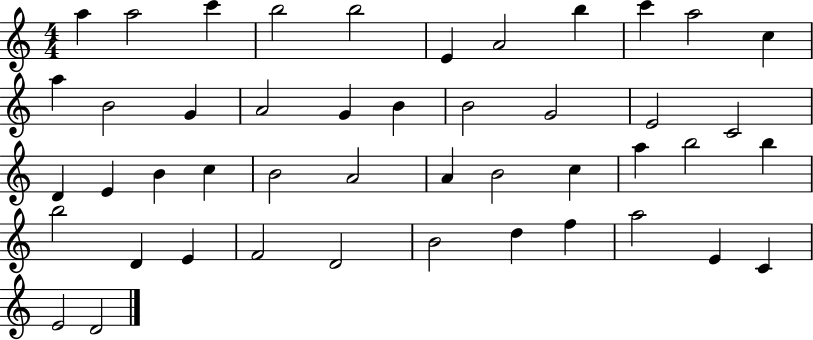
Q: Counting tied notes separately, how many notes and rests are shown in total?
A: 46